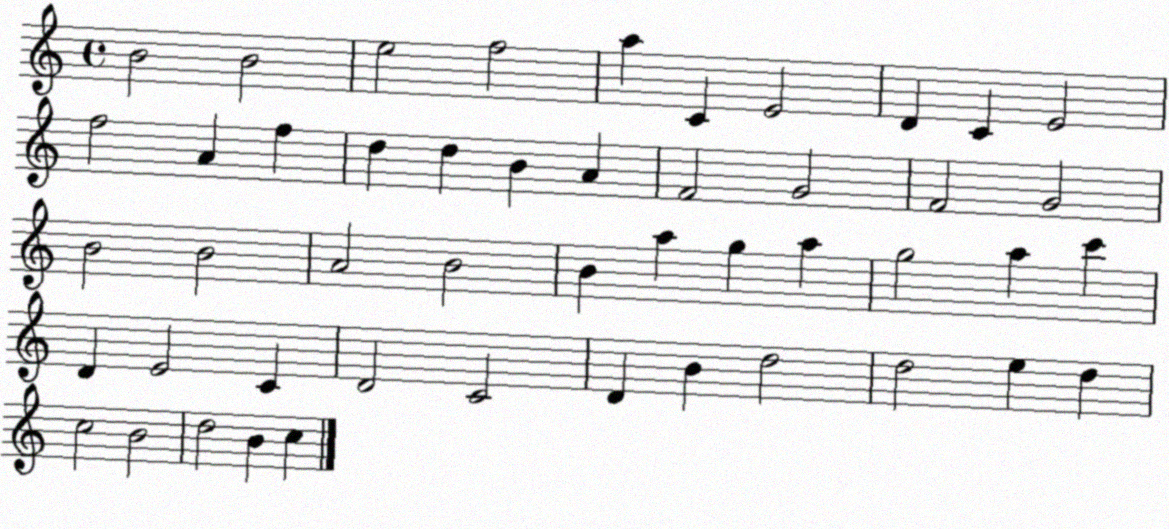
X:1
T:
M:C
L:1/8
K:C
B4 B4 | e4 f4 | a2 C2 E4 | D2 C2 E4 |
f4 A2 f2 | d2 d2 B2 A2 | F4 G4 | F4 G4 |
B4 B4 | A4 B4 | B2 a2 g2 a2 | g4 a2 c'2 |
D2 E4 C2 | D4 C4 | D2 B2 d4 | d4 e2 d2 |
c4 B4 | d4 B2 c2 |]